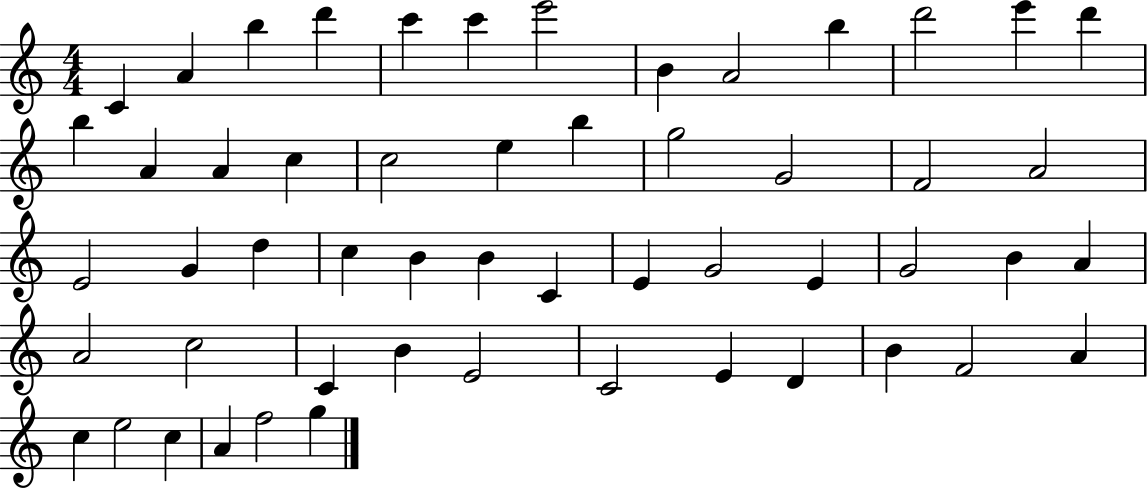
C4/q A4/q B5/q D6/q C6/q C6/q E6/h B4/q A4/h B5/q D6/h E6/q D6/q B5/q A4/q A4/q C5/q C5/h E5/q B5/q G5/h G4/h F4/h A4/h E4/h G4/q D5/q C5/q B4/q B4/q C4/q E4/q G4/h E4/q G4/h B4/q A4/q A4/h C5/h C4/q B4/q E4/h C4/h E4/q D4/q B4/q F4/h A4/q C5/q E5/h C5/q A4/q F5/h G5/q